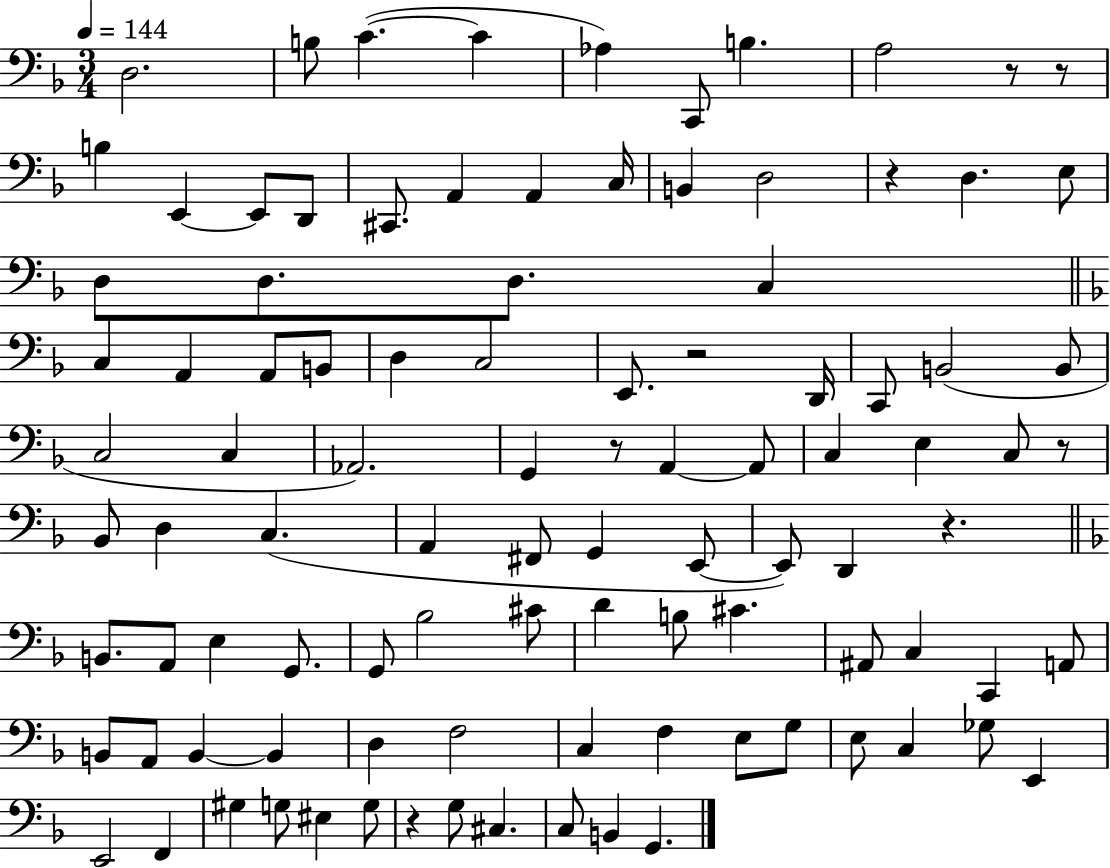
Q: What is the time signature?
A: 3/4